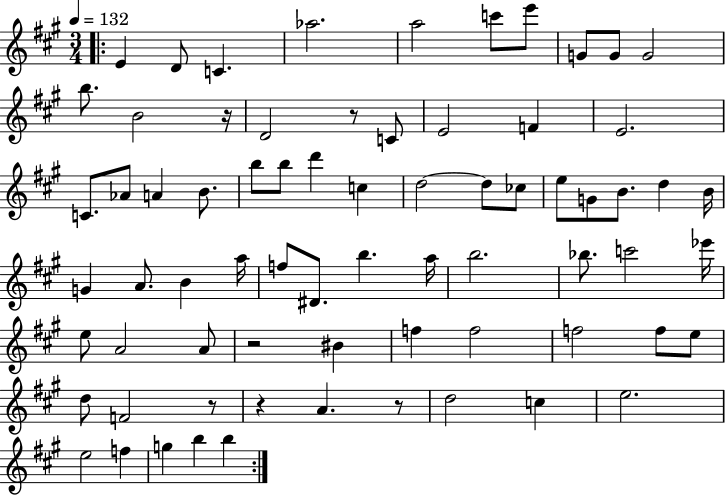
X:1
T:
M:3/4
L:1/8
Q:1/4=132
K:A
|: E2 D =C3 | _a6 | a4 =c' e' | =G =G =G4 |
b3/2 B4 z/2 | D4 z =C | E4 =F2 | E6 |
=C3/2 _A =A2 B3/2 | b b d'2 =c2 | d4- d _c | e =G B3/2 d2 B/2 |
=G2 A3/2 B2 a/2 | =f ^D3/2 b3 a/2 | b6 | _b3/2 =c'4 _e'/2 |
e A4 A | z4 ^B2 | =f2 =f4 | =f4 =f e |
d =F4 z | z2 A3 z | d4 =c2 | e6 |
e4 =f2 | =g2 b2 b2 :|